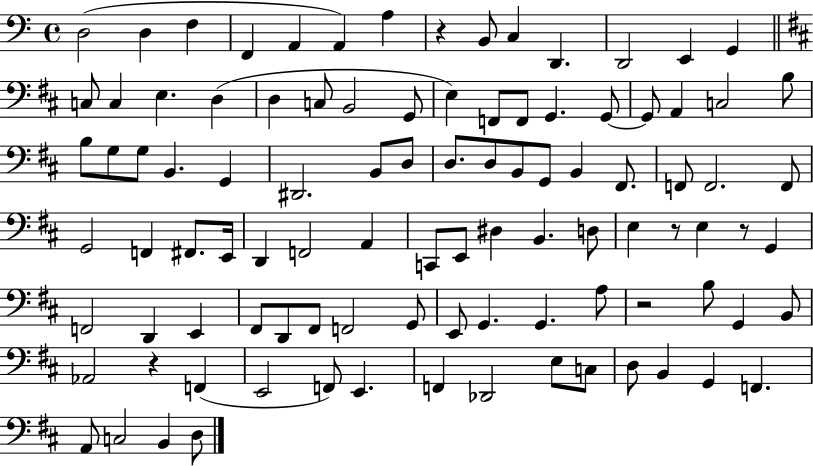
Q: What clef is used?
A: bass